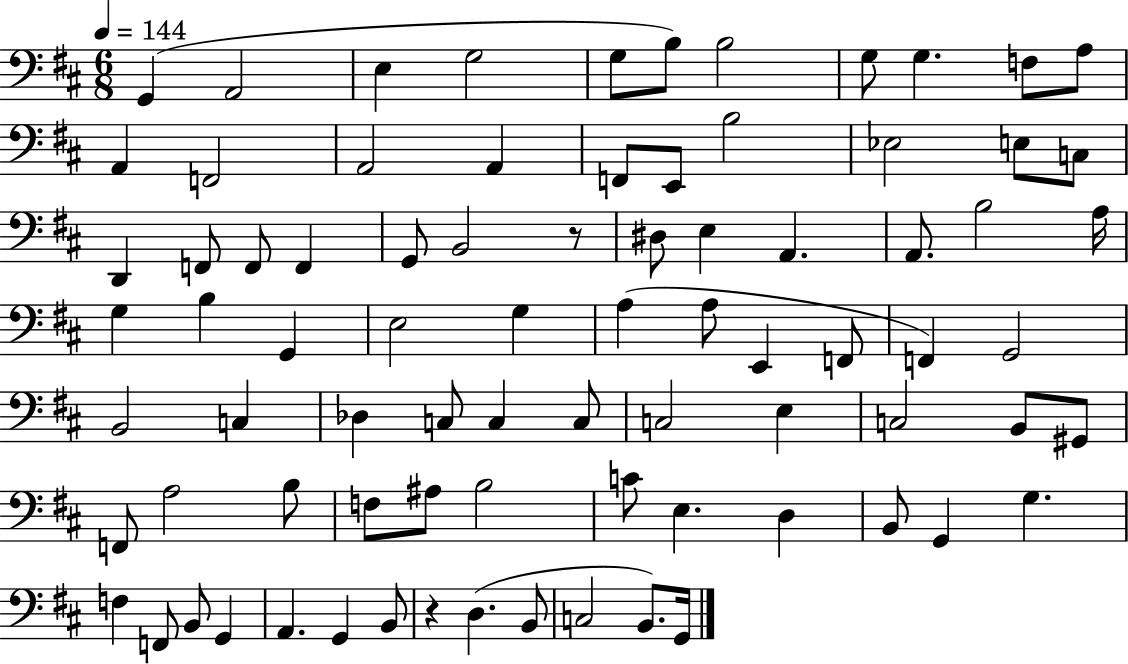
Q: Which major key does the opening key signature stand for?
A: D major